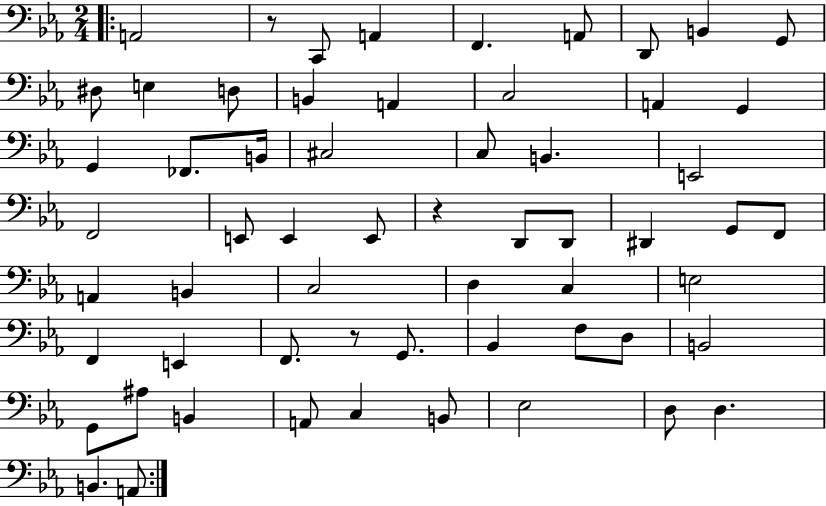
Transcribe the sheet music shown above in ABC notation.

X:1
T:
M:2/4
L:1/8
K:Eb clef=bass
|: =A,,4 | z C,, =A,,2 | F,,3 =A,, | D,, =B,,2 G,, |
^D, =E,2 =D, | =B,,2 =A,,2 | C,4 | =A,,2 G,,2 |
G,,2 _F,,3/2 =B,,/2 | ^C,4 | C, =B,,3 | =E,,4 |
F,,4 | =E,, =E,,2 =E,, | z2 D,, D,, | ^D,,2 G,, F,, |
=A,,2 =B,,2 | C,4 | D,2 C,2 | =E,4 |
F,,2 =E,,2 | F,,3/2 z G,,3/2 | B,,2 F, D, | =B,,4 |
G,, ^A, =B,,2 | =A,, C,2 =B,, | E,4 | D, D,3 |
=B,,3 =A,, :|